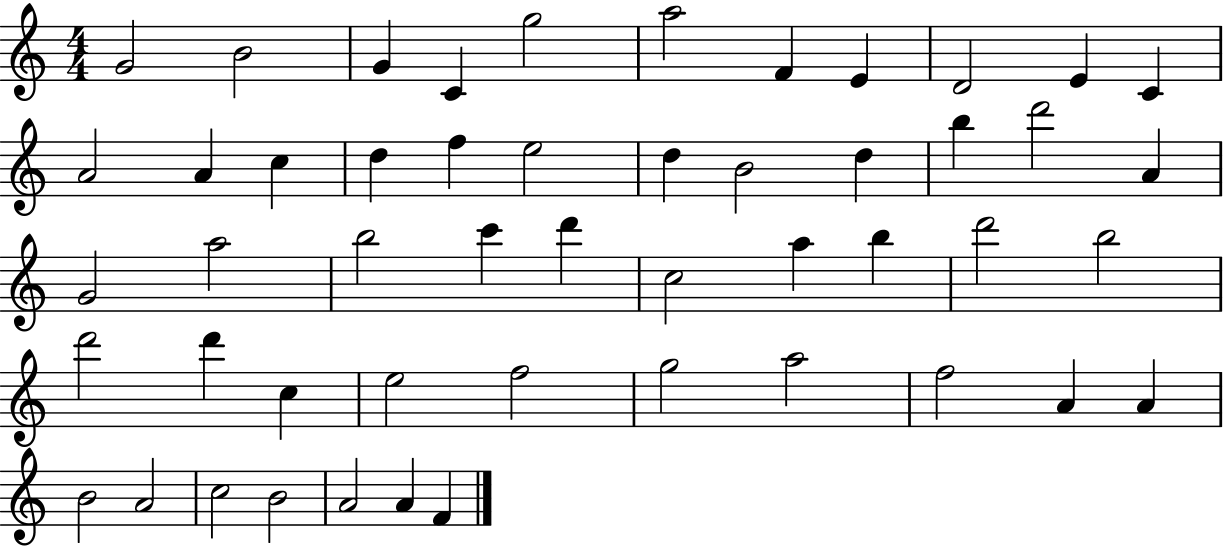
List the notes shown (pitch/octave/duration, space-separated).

G4/h B4/h G4/q C4/q G5/h A5/h F4/q E4/q D4/h E4/q C4/q A4/h A4/q C5/q D5/q F5/q E5/h D5/q B4/h D5/q B5/q D6/h A4/q G4/h A5/h B5/h C6/q D6/q C5/h A5/q B5/q D6/h B5/h D6/h D6/q C5/q E5/h F5/h G5/h A5/h F5/h A4/q A4/q B4/h A4/h C5/h B4/h A4/h A4/q F4/q